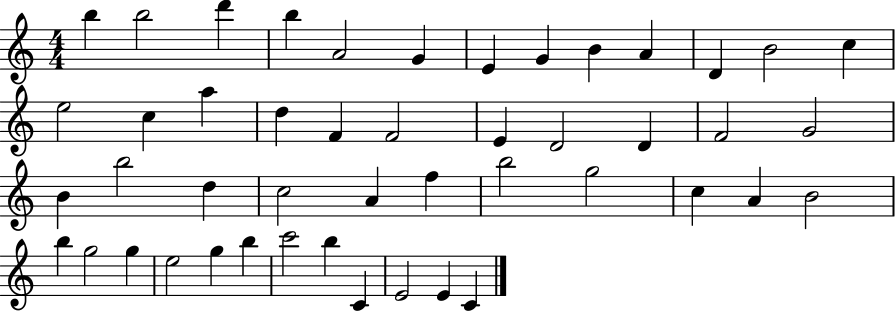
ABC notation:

X:1
T:
M:4/4
L:1/8
K:C
b2 b4 d'2 | b2 A4 G2 | E2 G2 B2 A2 | D2 B4 c2 |
e4 c2 a2 | d2 F2 F4 | E2 D4 D2 | F4 G4 |
B2 b4 d2 | c4 A2 f2 | b4 g4 | c2 A2 B4 |
b2 g4 g2 | e4 g2 b2 | c'4 b2 C2 | E4 E2 C2 |]